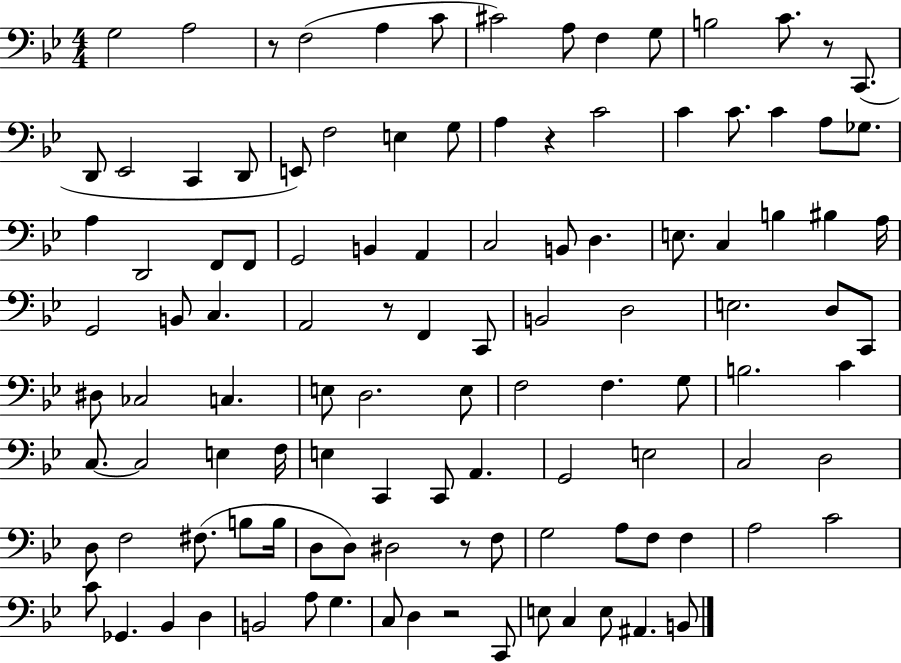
G3/h A3/h R/e F3/h A3/q C4/e C#4/h A3/e F3/q G3/e B3/h C4/e. R/e C2/e. D2/e Eb2/h C2/q D2/e E2/e F3/h E3/q G3/e A3/q R/q C4/h C4/q C4/e. C4/q A3/e Gb3/e. A3/q D2/h F2/e F2/e G2/h B2/q A2/q C3/h B2/e D3/q. E3/e. C3/q B3/q B#3/q A3/s G2/h B2/e C3/q. A2/h R/e F2/q C2/e B2/h D3/h E3/h. D3/e C2/e D#3/e Cb3/h C3/q. E3/e D3/h. E3/e F3/h F3/q. G3/e B3/h. C4/q C3/e. C3/h E3/q F3/s E3/q C2/q C2/e A2/q. G2/h E3/h C3/h D3/h D3/e F3/h F#3/e. B3/e B3/s D3/e D3/e D#3/h R/e F3/e G3/h A3/e F3/e F3/q A3/h C4/h C4/e Gb2/q. Bb2/q D3/q B2/h A3/e G3/q. C3/e D3/q R/h C2/e E3/e C3/q E3/e A#2/q. B2/e